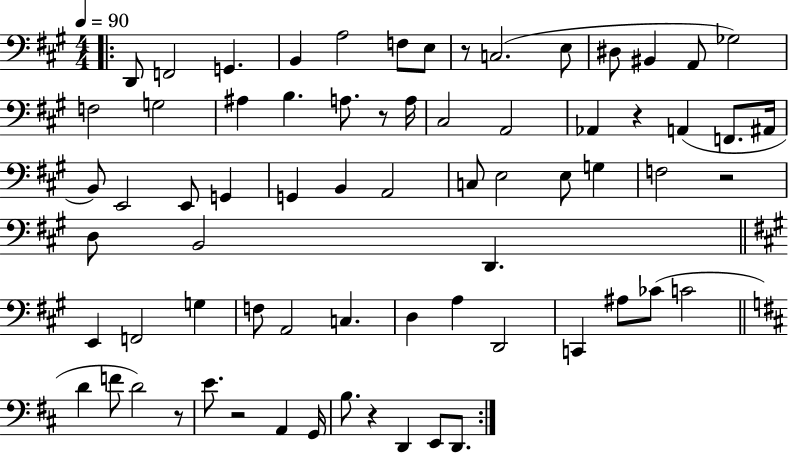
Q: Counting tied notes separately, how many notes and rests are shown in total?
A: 70